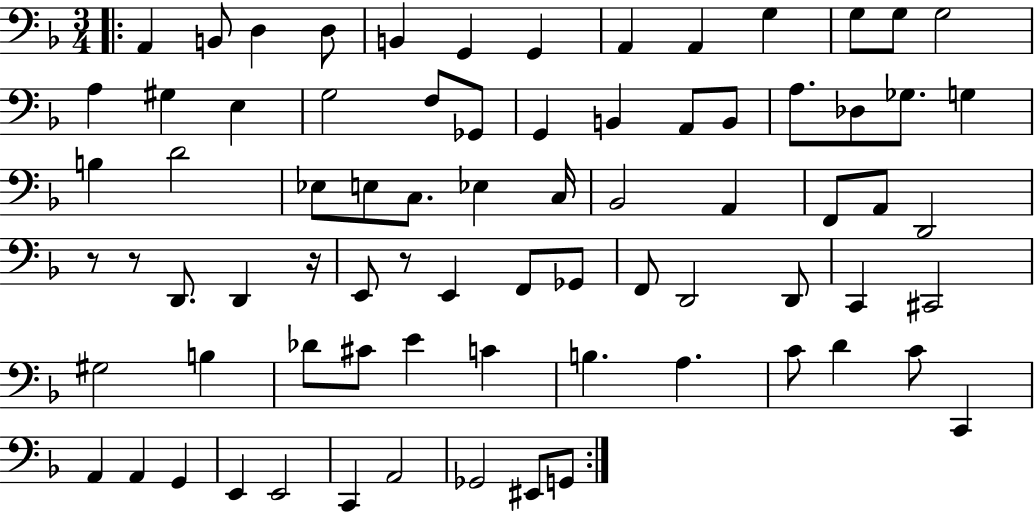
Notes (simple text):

A2/q B2/e D3/q D3/e B2/q G2/q G2/q A2/q A2/q G3/q G3/e G3/e G3/h A3/q G#3/q E3/q G3/h F3/e Gb2/e G2/q B2/q A2/e B2/e A3/e. Db3/e Gb3/e. G3/q B3/q D4/h Eb3/e E3/e C3/e. Eb3/q C3/s Bb2/h A2/q F2/e A2/e D2/h R/e R/e D2/e. D2/q R/s E2/e R/e E2/q F2/e Gb2/e F2/e D2/h D2/e C2/q C#2/h G#3/h B3/q Db4/e C#4/e E4/q C4/q B3/q. A3/q. C4/e D4/q C4/e C2/q A2/q A2/q G2/q E2/q E2/h C2/q A2/h Gb2/h E#2/e G2/e